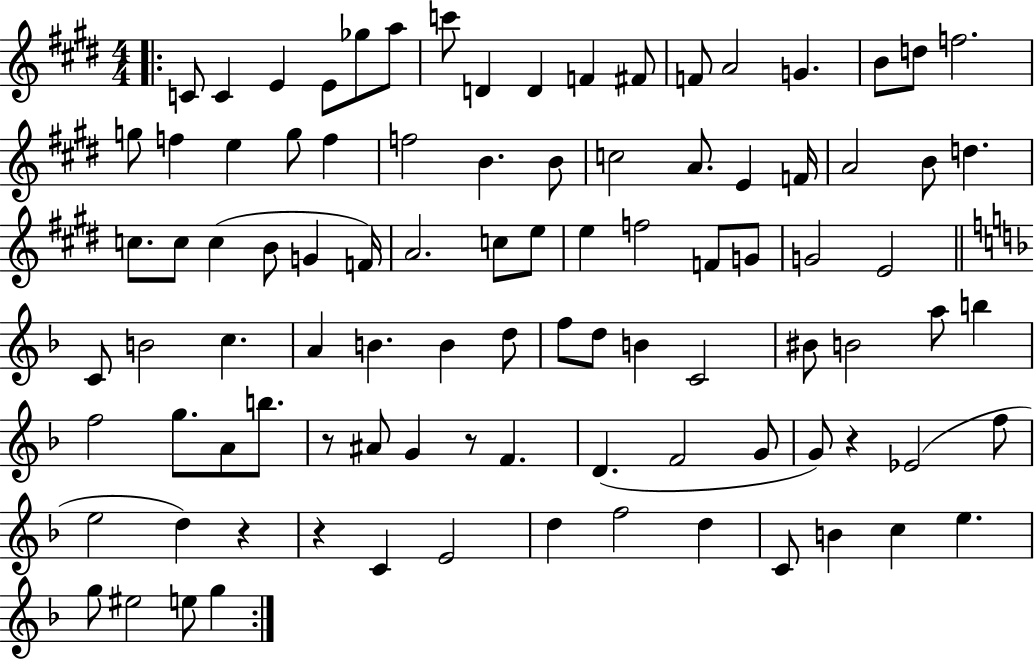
{
  \clef treble
  \numericTimeSignature
  \time 4/4
  \key e \major
  \repeat volta 2 { \bar ".|:" c'8 c'4 e'4 e'8 ges''8 a''8 | c'''8 d'4 d'4 f'4 fis'8 | f'8 a'2 g'4. | b'8 d''8 f''2. | \break g''8 f''4 e''4 g''8 f''4 | f''2 b'4. b'8 | c''2 a'8. e'4 f'16 | a'2 b'8 d''4. | \break c''8. c''8 c''4( b'8 g'4 f'16) | a'2. c''8 e''8 | e''4 f''2 f'8 g'8 | g'2 e'2 | \break \bar "||" \break \key d \minor c'8 b'2 c''4. | a'4 b'4. b'4 d''8 | f''8 d''8 b'4 c'2 | bis'8 b'2 a''8 b''4 | \break f''2 g''8. a'8 b''8. | r8 ais'8 g'4 r8 f'4. | d'4.( f'2 g'8 | g'8) r4 ees'2( f''8 | \break e''2 d''4) r4 | r4 c'4 e'2 | d''4 f''2 d''4 | c'8 b'4 c''4 e''4. | \break g''8 eis''2 e''8 g''4 | }
}